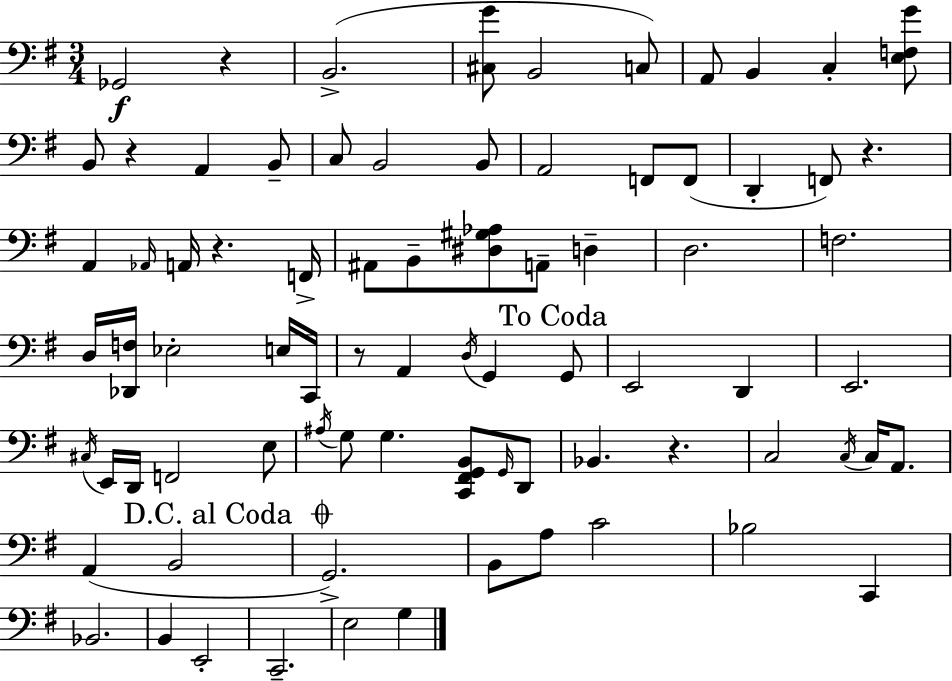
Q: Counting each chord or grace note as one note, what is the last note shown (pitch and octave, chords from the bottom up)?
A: G3